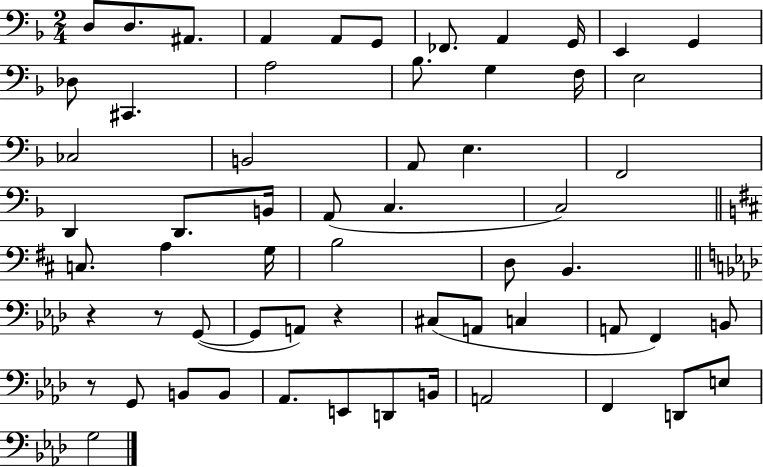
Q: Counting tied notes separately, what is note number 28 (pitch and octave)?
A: C3